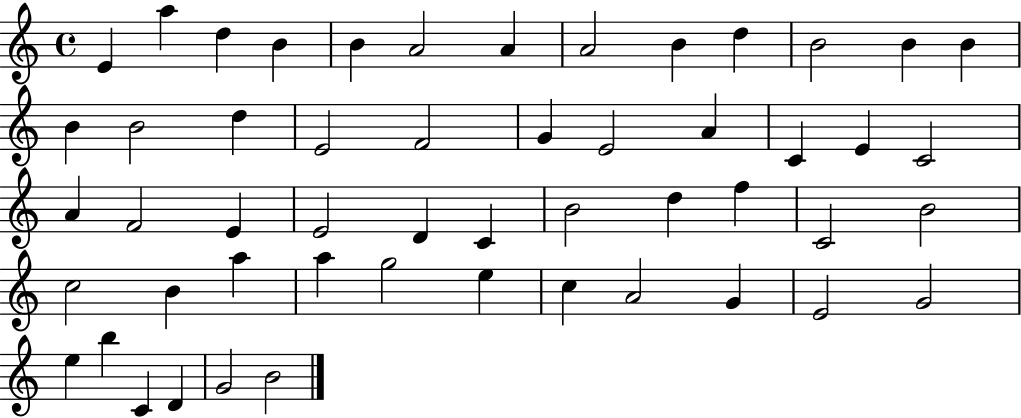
X:1
T:
M:C
L:1/8
K:C
E2 a2 d2 B2 | B2 A4 A2 | A4 B2 d2 | B4 B2 B2 |
B2 B4 d2 | E4 F4 | G2 E4 A2 | C2 E2 C4 |
A2 F4 E2 | E4 D2 C2 | B4 d2 f2 | C4 B4 |
c4 B2 a2 | a2 g4 e2 | c2 A4 G2 | E4 G4 |
e2 b2 C2 D2 | G4 B4 |]